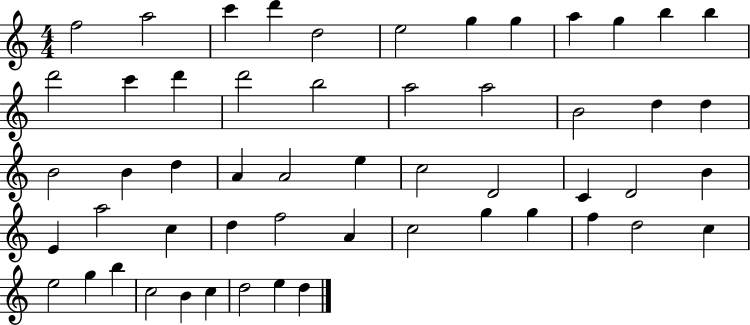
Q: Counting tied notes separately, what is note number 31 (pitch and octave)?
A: C4